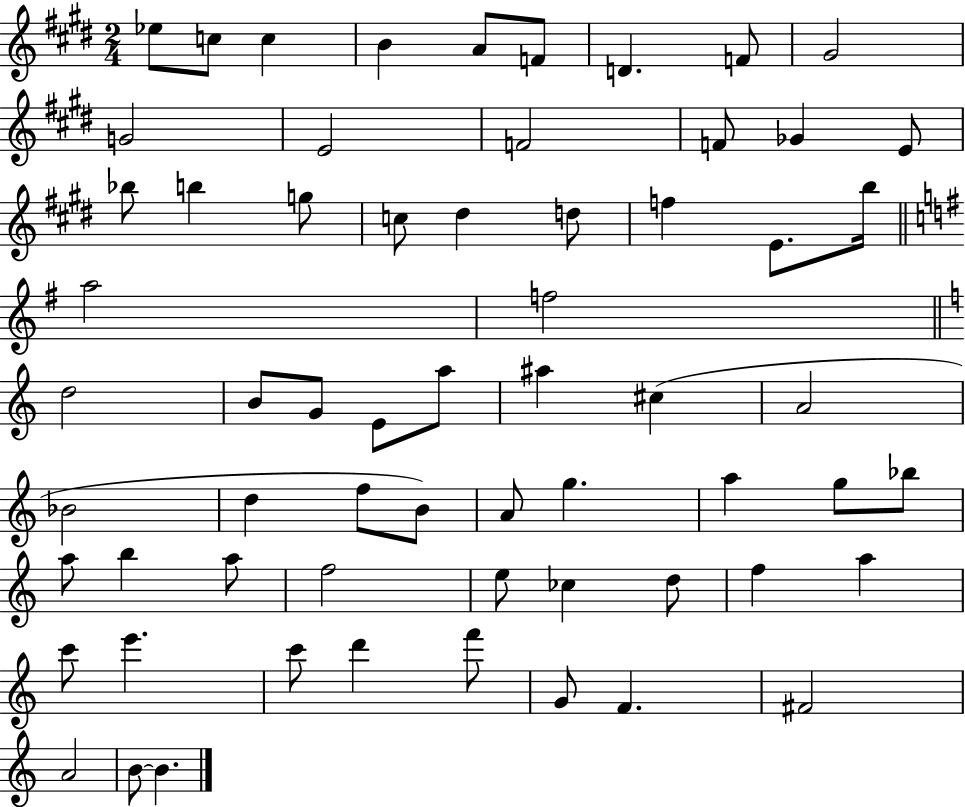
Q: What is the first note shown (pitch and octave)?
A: Eb5